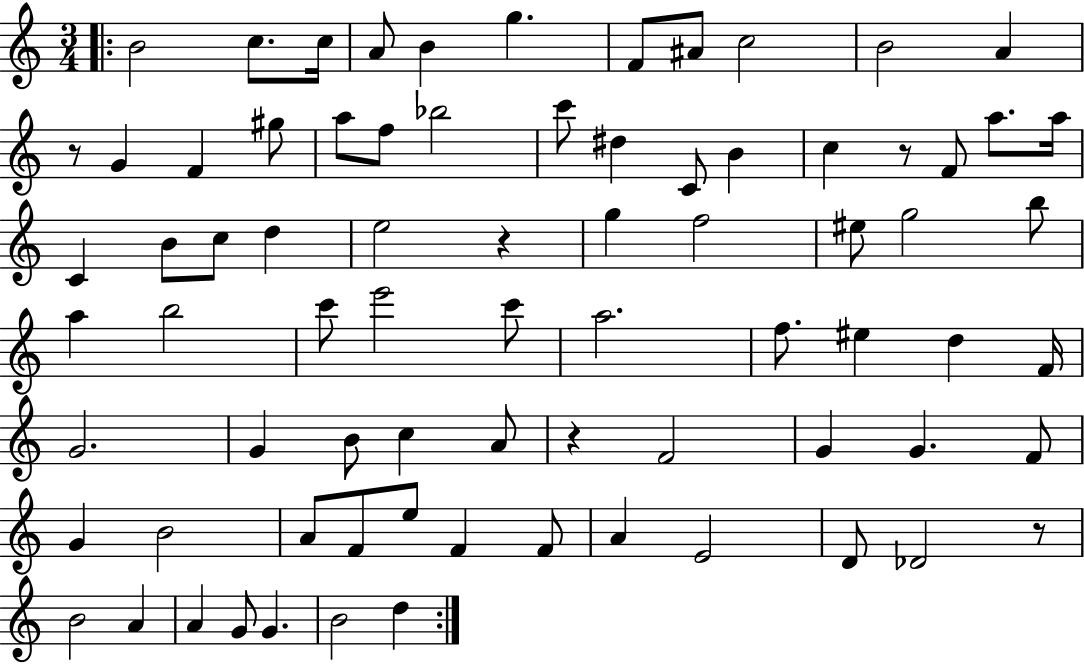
B4/h C5/e. C5/s A4/e B4/q G5/q. F4/e A#4/e C5/h B4/h A4/q R/e G4/q F4/q G#5/e A5/e F5/e Bb5/h C6/e D#5/q C4/e B4/q C5/q R/e F4/e A5/e. A5/s C4/q B4/e C5/e D5/q E5/h R/q G5/q F5/h E#5/e G5/h B5/e A5/q B5/h C6/e E6/h C6/e A5/h. F5/e. E#5/q D5/q F4/s G4/h. G4/q B4/e C5/q A4/e R/q F4/h G4/q G4/q. F4/e G4/q B4/h A4/e F4/e E5/e F4/q F4/e A4/q E4/h D4/e Db4/h R/e B4/h A4/q A4/q G4/e G4/q. B4/h D5/q